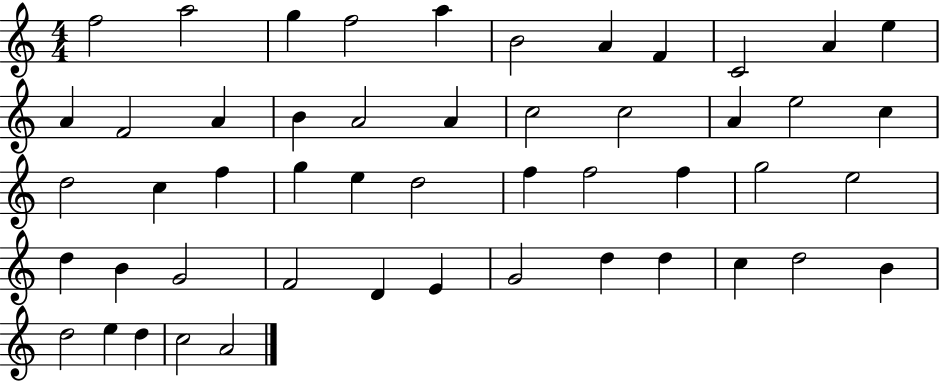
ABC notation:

X:1
T:
M:4/4
L:1/8
K:C
f4 a4 | g2 f4 a2 | B4 A2 F2 | C4 A2 e2 |
A2 F4 A2 | B2 A4 A2 | c4 c4 | A2 e4 c2 |
d4 c2 f2 | g2 e2 d4 | f2 f4 f2 | g4 e4 |
d2 B2 G4 | F4 D2 E2 | G4 d2 d2 | c2 d4 B2 |
d4 e2 d2 | c4 A4 |]